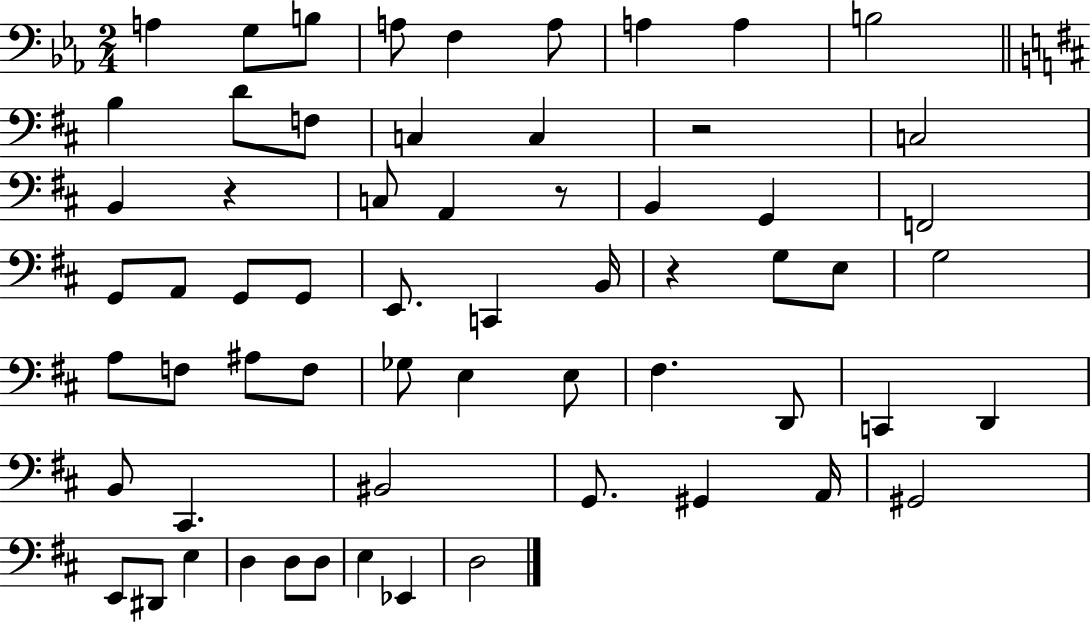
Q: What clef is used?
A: bass